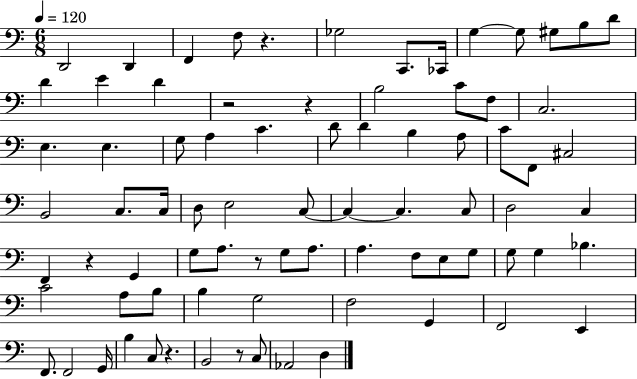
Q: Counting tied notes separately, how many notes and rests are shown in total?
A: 80